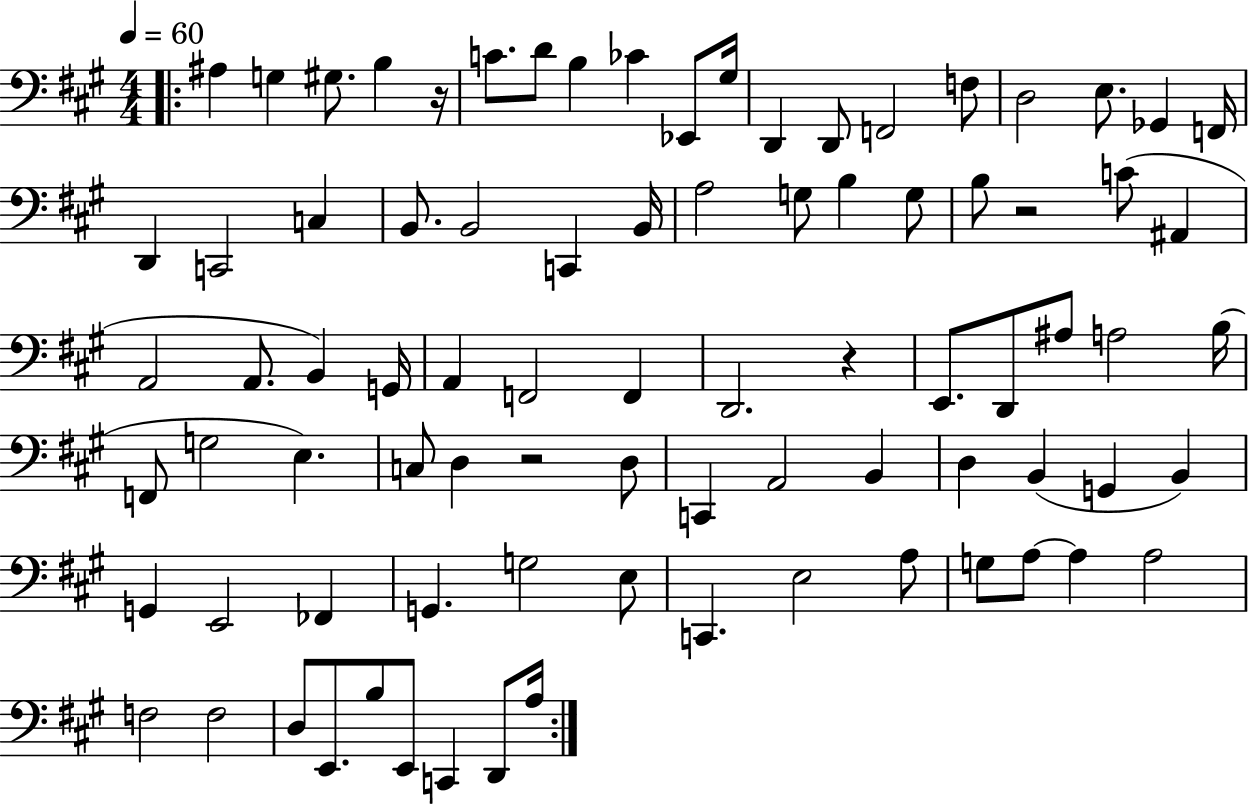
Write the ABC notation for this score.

X:1
T:
M:4/4
L:1/8
Q:1/4=60
K:A clef=bass
|: ^A,2 =G,2 ^G,3/2 B,2 z/2 | =C3/2 D B,2 _C2 _E,, G,/2 | D,,2 D,, =F,,4 =F, | D,4 E,3/2 _G,,2 =F,,/2 |
D,,2 =C,,4 =C,2 | B,,3/2 B,,4 =C,,2 B,,/2 | A,4 =G, B,2 =G, | B, z4 (=C ^A,,2 |
A,,4 A,,3/2 B,,2) =G,,/2 | A,,2 =F,,4 =F,,2 | D,,6 z2 | E,,3/2 D,, ^A, =A,4 (B,/2 |
=F,, =G,4 E,3) | =C, D,2 z4 D, | =C,,2 A,,4 B,,2 | D,2 (B,,2 =G,,2 B,,2) |
=G,,2 E,,4 _F,,2 | =G,,3 =G,4 E, | =C,,3 E,4 A, | =G, A,- A,2 A,4 |
=F,4 =F,4 | D, E,,3/2 B, E,, =C,,2 D,, A,/2 :|